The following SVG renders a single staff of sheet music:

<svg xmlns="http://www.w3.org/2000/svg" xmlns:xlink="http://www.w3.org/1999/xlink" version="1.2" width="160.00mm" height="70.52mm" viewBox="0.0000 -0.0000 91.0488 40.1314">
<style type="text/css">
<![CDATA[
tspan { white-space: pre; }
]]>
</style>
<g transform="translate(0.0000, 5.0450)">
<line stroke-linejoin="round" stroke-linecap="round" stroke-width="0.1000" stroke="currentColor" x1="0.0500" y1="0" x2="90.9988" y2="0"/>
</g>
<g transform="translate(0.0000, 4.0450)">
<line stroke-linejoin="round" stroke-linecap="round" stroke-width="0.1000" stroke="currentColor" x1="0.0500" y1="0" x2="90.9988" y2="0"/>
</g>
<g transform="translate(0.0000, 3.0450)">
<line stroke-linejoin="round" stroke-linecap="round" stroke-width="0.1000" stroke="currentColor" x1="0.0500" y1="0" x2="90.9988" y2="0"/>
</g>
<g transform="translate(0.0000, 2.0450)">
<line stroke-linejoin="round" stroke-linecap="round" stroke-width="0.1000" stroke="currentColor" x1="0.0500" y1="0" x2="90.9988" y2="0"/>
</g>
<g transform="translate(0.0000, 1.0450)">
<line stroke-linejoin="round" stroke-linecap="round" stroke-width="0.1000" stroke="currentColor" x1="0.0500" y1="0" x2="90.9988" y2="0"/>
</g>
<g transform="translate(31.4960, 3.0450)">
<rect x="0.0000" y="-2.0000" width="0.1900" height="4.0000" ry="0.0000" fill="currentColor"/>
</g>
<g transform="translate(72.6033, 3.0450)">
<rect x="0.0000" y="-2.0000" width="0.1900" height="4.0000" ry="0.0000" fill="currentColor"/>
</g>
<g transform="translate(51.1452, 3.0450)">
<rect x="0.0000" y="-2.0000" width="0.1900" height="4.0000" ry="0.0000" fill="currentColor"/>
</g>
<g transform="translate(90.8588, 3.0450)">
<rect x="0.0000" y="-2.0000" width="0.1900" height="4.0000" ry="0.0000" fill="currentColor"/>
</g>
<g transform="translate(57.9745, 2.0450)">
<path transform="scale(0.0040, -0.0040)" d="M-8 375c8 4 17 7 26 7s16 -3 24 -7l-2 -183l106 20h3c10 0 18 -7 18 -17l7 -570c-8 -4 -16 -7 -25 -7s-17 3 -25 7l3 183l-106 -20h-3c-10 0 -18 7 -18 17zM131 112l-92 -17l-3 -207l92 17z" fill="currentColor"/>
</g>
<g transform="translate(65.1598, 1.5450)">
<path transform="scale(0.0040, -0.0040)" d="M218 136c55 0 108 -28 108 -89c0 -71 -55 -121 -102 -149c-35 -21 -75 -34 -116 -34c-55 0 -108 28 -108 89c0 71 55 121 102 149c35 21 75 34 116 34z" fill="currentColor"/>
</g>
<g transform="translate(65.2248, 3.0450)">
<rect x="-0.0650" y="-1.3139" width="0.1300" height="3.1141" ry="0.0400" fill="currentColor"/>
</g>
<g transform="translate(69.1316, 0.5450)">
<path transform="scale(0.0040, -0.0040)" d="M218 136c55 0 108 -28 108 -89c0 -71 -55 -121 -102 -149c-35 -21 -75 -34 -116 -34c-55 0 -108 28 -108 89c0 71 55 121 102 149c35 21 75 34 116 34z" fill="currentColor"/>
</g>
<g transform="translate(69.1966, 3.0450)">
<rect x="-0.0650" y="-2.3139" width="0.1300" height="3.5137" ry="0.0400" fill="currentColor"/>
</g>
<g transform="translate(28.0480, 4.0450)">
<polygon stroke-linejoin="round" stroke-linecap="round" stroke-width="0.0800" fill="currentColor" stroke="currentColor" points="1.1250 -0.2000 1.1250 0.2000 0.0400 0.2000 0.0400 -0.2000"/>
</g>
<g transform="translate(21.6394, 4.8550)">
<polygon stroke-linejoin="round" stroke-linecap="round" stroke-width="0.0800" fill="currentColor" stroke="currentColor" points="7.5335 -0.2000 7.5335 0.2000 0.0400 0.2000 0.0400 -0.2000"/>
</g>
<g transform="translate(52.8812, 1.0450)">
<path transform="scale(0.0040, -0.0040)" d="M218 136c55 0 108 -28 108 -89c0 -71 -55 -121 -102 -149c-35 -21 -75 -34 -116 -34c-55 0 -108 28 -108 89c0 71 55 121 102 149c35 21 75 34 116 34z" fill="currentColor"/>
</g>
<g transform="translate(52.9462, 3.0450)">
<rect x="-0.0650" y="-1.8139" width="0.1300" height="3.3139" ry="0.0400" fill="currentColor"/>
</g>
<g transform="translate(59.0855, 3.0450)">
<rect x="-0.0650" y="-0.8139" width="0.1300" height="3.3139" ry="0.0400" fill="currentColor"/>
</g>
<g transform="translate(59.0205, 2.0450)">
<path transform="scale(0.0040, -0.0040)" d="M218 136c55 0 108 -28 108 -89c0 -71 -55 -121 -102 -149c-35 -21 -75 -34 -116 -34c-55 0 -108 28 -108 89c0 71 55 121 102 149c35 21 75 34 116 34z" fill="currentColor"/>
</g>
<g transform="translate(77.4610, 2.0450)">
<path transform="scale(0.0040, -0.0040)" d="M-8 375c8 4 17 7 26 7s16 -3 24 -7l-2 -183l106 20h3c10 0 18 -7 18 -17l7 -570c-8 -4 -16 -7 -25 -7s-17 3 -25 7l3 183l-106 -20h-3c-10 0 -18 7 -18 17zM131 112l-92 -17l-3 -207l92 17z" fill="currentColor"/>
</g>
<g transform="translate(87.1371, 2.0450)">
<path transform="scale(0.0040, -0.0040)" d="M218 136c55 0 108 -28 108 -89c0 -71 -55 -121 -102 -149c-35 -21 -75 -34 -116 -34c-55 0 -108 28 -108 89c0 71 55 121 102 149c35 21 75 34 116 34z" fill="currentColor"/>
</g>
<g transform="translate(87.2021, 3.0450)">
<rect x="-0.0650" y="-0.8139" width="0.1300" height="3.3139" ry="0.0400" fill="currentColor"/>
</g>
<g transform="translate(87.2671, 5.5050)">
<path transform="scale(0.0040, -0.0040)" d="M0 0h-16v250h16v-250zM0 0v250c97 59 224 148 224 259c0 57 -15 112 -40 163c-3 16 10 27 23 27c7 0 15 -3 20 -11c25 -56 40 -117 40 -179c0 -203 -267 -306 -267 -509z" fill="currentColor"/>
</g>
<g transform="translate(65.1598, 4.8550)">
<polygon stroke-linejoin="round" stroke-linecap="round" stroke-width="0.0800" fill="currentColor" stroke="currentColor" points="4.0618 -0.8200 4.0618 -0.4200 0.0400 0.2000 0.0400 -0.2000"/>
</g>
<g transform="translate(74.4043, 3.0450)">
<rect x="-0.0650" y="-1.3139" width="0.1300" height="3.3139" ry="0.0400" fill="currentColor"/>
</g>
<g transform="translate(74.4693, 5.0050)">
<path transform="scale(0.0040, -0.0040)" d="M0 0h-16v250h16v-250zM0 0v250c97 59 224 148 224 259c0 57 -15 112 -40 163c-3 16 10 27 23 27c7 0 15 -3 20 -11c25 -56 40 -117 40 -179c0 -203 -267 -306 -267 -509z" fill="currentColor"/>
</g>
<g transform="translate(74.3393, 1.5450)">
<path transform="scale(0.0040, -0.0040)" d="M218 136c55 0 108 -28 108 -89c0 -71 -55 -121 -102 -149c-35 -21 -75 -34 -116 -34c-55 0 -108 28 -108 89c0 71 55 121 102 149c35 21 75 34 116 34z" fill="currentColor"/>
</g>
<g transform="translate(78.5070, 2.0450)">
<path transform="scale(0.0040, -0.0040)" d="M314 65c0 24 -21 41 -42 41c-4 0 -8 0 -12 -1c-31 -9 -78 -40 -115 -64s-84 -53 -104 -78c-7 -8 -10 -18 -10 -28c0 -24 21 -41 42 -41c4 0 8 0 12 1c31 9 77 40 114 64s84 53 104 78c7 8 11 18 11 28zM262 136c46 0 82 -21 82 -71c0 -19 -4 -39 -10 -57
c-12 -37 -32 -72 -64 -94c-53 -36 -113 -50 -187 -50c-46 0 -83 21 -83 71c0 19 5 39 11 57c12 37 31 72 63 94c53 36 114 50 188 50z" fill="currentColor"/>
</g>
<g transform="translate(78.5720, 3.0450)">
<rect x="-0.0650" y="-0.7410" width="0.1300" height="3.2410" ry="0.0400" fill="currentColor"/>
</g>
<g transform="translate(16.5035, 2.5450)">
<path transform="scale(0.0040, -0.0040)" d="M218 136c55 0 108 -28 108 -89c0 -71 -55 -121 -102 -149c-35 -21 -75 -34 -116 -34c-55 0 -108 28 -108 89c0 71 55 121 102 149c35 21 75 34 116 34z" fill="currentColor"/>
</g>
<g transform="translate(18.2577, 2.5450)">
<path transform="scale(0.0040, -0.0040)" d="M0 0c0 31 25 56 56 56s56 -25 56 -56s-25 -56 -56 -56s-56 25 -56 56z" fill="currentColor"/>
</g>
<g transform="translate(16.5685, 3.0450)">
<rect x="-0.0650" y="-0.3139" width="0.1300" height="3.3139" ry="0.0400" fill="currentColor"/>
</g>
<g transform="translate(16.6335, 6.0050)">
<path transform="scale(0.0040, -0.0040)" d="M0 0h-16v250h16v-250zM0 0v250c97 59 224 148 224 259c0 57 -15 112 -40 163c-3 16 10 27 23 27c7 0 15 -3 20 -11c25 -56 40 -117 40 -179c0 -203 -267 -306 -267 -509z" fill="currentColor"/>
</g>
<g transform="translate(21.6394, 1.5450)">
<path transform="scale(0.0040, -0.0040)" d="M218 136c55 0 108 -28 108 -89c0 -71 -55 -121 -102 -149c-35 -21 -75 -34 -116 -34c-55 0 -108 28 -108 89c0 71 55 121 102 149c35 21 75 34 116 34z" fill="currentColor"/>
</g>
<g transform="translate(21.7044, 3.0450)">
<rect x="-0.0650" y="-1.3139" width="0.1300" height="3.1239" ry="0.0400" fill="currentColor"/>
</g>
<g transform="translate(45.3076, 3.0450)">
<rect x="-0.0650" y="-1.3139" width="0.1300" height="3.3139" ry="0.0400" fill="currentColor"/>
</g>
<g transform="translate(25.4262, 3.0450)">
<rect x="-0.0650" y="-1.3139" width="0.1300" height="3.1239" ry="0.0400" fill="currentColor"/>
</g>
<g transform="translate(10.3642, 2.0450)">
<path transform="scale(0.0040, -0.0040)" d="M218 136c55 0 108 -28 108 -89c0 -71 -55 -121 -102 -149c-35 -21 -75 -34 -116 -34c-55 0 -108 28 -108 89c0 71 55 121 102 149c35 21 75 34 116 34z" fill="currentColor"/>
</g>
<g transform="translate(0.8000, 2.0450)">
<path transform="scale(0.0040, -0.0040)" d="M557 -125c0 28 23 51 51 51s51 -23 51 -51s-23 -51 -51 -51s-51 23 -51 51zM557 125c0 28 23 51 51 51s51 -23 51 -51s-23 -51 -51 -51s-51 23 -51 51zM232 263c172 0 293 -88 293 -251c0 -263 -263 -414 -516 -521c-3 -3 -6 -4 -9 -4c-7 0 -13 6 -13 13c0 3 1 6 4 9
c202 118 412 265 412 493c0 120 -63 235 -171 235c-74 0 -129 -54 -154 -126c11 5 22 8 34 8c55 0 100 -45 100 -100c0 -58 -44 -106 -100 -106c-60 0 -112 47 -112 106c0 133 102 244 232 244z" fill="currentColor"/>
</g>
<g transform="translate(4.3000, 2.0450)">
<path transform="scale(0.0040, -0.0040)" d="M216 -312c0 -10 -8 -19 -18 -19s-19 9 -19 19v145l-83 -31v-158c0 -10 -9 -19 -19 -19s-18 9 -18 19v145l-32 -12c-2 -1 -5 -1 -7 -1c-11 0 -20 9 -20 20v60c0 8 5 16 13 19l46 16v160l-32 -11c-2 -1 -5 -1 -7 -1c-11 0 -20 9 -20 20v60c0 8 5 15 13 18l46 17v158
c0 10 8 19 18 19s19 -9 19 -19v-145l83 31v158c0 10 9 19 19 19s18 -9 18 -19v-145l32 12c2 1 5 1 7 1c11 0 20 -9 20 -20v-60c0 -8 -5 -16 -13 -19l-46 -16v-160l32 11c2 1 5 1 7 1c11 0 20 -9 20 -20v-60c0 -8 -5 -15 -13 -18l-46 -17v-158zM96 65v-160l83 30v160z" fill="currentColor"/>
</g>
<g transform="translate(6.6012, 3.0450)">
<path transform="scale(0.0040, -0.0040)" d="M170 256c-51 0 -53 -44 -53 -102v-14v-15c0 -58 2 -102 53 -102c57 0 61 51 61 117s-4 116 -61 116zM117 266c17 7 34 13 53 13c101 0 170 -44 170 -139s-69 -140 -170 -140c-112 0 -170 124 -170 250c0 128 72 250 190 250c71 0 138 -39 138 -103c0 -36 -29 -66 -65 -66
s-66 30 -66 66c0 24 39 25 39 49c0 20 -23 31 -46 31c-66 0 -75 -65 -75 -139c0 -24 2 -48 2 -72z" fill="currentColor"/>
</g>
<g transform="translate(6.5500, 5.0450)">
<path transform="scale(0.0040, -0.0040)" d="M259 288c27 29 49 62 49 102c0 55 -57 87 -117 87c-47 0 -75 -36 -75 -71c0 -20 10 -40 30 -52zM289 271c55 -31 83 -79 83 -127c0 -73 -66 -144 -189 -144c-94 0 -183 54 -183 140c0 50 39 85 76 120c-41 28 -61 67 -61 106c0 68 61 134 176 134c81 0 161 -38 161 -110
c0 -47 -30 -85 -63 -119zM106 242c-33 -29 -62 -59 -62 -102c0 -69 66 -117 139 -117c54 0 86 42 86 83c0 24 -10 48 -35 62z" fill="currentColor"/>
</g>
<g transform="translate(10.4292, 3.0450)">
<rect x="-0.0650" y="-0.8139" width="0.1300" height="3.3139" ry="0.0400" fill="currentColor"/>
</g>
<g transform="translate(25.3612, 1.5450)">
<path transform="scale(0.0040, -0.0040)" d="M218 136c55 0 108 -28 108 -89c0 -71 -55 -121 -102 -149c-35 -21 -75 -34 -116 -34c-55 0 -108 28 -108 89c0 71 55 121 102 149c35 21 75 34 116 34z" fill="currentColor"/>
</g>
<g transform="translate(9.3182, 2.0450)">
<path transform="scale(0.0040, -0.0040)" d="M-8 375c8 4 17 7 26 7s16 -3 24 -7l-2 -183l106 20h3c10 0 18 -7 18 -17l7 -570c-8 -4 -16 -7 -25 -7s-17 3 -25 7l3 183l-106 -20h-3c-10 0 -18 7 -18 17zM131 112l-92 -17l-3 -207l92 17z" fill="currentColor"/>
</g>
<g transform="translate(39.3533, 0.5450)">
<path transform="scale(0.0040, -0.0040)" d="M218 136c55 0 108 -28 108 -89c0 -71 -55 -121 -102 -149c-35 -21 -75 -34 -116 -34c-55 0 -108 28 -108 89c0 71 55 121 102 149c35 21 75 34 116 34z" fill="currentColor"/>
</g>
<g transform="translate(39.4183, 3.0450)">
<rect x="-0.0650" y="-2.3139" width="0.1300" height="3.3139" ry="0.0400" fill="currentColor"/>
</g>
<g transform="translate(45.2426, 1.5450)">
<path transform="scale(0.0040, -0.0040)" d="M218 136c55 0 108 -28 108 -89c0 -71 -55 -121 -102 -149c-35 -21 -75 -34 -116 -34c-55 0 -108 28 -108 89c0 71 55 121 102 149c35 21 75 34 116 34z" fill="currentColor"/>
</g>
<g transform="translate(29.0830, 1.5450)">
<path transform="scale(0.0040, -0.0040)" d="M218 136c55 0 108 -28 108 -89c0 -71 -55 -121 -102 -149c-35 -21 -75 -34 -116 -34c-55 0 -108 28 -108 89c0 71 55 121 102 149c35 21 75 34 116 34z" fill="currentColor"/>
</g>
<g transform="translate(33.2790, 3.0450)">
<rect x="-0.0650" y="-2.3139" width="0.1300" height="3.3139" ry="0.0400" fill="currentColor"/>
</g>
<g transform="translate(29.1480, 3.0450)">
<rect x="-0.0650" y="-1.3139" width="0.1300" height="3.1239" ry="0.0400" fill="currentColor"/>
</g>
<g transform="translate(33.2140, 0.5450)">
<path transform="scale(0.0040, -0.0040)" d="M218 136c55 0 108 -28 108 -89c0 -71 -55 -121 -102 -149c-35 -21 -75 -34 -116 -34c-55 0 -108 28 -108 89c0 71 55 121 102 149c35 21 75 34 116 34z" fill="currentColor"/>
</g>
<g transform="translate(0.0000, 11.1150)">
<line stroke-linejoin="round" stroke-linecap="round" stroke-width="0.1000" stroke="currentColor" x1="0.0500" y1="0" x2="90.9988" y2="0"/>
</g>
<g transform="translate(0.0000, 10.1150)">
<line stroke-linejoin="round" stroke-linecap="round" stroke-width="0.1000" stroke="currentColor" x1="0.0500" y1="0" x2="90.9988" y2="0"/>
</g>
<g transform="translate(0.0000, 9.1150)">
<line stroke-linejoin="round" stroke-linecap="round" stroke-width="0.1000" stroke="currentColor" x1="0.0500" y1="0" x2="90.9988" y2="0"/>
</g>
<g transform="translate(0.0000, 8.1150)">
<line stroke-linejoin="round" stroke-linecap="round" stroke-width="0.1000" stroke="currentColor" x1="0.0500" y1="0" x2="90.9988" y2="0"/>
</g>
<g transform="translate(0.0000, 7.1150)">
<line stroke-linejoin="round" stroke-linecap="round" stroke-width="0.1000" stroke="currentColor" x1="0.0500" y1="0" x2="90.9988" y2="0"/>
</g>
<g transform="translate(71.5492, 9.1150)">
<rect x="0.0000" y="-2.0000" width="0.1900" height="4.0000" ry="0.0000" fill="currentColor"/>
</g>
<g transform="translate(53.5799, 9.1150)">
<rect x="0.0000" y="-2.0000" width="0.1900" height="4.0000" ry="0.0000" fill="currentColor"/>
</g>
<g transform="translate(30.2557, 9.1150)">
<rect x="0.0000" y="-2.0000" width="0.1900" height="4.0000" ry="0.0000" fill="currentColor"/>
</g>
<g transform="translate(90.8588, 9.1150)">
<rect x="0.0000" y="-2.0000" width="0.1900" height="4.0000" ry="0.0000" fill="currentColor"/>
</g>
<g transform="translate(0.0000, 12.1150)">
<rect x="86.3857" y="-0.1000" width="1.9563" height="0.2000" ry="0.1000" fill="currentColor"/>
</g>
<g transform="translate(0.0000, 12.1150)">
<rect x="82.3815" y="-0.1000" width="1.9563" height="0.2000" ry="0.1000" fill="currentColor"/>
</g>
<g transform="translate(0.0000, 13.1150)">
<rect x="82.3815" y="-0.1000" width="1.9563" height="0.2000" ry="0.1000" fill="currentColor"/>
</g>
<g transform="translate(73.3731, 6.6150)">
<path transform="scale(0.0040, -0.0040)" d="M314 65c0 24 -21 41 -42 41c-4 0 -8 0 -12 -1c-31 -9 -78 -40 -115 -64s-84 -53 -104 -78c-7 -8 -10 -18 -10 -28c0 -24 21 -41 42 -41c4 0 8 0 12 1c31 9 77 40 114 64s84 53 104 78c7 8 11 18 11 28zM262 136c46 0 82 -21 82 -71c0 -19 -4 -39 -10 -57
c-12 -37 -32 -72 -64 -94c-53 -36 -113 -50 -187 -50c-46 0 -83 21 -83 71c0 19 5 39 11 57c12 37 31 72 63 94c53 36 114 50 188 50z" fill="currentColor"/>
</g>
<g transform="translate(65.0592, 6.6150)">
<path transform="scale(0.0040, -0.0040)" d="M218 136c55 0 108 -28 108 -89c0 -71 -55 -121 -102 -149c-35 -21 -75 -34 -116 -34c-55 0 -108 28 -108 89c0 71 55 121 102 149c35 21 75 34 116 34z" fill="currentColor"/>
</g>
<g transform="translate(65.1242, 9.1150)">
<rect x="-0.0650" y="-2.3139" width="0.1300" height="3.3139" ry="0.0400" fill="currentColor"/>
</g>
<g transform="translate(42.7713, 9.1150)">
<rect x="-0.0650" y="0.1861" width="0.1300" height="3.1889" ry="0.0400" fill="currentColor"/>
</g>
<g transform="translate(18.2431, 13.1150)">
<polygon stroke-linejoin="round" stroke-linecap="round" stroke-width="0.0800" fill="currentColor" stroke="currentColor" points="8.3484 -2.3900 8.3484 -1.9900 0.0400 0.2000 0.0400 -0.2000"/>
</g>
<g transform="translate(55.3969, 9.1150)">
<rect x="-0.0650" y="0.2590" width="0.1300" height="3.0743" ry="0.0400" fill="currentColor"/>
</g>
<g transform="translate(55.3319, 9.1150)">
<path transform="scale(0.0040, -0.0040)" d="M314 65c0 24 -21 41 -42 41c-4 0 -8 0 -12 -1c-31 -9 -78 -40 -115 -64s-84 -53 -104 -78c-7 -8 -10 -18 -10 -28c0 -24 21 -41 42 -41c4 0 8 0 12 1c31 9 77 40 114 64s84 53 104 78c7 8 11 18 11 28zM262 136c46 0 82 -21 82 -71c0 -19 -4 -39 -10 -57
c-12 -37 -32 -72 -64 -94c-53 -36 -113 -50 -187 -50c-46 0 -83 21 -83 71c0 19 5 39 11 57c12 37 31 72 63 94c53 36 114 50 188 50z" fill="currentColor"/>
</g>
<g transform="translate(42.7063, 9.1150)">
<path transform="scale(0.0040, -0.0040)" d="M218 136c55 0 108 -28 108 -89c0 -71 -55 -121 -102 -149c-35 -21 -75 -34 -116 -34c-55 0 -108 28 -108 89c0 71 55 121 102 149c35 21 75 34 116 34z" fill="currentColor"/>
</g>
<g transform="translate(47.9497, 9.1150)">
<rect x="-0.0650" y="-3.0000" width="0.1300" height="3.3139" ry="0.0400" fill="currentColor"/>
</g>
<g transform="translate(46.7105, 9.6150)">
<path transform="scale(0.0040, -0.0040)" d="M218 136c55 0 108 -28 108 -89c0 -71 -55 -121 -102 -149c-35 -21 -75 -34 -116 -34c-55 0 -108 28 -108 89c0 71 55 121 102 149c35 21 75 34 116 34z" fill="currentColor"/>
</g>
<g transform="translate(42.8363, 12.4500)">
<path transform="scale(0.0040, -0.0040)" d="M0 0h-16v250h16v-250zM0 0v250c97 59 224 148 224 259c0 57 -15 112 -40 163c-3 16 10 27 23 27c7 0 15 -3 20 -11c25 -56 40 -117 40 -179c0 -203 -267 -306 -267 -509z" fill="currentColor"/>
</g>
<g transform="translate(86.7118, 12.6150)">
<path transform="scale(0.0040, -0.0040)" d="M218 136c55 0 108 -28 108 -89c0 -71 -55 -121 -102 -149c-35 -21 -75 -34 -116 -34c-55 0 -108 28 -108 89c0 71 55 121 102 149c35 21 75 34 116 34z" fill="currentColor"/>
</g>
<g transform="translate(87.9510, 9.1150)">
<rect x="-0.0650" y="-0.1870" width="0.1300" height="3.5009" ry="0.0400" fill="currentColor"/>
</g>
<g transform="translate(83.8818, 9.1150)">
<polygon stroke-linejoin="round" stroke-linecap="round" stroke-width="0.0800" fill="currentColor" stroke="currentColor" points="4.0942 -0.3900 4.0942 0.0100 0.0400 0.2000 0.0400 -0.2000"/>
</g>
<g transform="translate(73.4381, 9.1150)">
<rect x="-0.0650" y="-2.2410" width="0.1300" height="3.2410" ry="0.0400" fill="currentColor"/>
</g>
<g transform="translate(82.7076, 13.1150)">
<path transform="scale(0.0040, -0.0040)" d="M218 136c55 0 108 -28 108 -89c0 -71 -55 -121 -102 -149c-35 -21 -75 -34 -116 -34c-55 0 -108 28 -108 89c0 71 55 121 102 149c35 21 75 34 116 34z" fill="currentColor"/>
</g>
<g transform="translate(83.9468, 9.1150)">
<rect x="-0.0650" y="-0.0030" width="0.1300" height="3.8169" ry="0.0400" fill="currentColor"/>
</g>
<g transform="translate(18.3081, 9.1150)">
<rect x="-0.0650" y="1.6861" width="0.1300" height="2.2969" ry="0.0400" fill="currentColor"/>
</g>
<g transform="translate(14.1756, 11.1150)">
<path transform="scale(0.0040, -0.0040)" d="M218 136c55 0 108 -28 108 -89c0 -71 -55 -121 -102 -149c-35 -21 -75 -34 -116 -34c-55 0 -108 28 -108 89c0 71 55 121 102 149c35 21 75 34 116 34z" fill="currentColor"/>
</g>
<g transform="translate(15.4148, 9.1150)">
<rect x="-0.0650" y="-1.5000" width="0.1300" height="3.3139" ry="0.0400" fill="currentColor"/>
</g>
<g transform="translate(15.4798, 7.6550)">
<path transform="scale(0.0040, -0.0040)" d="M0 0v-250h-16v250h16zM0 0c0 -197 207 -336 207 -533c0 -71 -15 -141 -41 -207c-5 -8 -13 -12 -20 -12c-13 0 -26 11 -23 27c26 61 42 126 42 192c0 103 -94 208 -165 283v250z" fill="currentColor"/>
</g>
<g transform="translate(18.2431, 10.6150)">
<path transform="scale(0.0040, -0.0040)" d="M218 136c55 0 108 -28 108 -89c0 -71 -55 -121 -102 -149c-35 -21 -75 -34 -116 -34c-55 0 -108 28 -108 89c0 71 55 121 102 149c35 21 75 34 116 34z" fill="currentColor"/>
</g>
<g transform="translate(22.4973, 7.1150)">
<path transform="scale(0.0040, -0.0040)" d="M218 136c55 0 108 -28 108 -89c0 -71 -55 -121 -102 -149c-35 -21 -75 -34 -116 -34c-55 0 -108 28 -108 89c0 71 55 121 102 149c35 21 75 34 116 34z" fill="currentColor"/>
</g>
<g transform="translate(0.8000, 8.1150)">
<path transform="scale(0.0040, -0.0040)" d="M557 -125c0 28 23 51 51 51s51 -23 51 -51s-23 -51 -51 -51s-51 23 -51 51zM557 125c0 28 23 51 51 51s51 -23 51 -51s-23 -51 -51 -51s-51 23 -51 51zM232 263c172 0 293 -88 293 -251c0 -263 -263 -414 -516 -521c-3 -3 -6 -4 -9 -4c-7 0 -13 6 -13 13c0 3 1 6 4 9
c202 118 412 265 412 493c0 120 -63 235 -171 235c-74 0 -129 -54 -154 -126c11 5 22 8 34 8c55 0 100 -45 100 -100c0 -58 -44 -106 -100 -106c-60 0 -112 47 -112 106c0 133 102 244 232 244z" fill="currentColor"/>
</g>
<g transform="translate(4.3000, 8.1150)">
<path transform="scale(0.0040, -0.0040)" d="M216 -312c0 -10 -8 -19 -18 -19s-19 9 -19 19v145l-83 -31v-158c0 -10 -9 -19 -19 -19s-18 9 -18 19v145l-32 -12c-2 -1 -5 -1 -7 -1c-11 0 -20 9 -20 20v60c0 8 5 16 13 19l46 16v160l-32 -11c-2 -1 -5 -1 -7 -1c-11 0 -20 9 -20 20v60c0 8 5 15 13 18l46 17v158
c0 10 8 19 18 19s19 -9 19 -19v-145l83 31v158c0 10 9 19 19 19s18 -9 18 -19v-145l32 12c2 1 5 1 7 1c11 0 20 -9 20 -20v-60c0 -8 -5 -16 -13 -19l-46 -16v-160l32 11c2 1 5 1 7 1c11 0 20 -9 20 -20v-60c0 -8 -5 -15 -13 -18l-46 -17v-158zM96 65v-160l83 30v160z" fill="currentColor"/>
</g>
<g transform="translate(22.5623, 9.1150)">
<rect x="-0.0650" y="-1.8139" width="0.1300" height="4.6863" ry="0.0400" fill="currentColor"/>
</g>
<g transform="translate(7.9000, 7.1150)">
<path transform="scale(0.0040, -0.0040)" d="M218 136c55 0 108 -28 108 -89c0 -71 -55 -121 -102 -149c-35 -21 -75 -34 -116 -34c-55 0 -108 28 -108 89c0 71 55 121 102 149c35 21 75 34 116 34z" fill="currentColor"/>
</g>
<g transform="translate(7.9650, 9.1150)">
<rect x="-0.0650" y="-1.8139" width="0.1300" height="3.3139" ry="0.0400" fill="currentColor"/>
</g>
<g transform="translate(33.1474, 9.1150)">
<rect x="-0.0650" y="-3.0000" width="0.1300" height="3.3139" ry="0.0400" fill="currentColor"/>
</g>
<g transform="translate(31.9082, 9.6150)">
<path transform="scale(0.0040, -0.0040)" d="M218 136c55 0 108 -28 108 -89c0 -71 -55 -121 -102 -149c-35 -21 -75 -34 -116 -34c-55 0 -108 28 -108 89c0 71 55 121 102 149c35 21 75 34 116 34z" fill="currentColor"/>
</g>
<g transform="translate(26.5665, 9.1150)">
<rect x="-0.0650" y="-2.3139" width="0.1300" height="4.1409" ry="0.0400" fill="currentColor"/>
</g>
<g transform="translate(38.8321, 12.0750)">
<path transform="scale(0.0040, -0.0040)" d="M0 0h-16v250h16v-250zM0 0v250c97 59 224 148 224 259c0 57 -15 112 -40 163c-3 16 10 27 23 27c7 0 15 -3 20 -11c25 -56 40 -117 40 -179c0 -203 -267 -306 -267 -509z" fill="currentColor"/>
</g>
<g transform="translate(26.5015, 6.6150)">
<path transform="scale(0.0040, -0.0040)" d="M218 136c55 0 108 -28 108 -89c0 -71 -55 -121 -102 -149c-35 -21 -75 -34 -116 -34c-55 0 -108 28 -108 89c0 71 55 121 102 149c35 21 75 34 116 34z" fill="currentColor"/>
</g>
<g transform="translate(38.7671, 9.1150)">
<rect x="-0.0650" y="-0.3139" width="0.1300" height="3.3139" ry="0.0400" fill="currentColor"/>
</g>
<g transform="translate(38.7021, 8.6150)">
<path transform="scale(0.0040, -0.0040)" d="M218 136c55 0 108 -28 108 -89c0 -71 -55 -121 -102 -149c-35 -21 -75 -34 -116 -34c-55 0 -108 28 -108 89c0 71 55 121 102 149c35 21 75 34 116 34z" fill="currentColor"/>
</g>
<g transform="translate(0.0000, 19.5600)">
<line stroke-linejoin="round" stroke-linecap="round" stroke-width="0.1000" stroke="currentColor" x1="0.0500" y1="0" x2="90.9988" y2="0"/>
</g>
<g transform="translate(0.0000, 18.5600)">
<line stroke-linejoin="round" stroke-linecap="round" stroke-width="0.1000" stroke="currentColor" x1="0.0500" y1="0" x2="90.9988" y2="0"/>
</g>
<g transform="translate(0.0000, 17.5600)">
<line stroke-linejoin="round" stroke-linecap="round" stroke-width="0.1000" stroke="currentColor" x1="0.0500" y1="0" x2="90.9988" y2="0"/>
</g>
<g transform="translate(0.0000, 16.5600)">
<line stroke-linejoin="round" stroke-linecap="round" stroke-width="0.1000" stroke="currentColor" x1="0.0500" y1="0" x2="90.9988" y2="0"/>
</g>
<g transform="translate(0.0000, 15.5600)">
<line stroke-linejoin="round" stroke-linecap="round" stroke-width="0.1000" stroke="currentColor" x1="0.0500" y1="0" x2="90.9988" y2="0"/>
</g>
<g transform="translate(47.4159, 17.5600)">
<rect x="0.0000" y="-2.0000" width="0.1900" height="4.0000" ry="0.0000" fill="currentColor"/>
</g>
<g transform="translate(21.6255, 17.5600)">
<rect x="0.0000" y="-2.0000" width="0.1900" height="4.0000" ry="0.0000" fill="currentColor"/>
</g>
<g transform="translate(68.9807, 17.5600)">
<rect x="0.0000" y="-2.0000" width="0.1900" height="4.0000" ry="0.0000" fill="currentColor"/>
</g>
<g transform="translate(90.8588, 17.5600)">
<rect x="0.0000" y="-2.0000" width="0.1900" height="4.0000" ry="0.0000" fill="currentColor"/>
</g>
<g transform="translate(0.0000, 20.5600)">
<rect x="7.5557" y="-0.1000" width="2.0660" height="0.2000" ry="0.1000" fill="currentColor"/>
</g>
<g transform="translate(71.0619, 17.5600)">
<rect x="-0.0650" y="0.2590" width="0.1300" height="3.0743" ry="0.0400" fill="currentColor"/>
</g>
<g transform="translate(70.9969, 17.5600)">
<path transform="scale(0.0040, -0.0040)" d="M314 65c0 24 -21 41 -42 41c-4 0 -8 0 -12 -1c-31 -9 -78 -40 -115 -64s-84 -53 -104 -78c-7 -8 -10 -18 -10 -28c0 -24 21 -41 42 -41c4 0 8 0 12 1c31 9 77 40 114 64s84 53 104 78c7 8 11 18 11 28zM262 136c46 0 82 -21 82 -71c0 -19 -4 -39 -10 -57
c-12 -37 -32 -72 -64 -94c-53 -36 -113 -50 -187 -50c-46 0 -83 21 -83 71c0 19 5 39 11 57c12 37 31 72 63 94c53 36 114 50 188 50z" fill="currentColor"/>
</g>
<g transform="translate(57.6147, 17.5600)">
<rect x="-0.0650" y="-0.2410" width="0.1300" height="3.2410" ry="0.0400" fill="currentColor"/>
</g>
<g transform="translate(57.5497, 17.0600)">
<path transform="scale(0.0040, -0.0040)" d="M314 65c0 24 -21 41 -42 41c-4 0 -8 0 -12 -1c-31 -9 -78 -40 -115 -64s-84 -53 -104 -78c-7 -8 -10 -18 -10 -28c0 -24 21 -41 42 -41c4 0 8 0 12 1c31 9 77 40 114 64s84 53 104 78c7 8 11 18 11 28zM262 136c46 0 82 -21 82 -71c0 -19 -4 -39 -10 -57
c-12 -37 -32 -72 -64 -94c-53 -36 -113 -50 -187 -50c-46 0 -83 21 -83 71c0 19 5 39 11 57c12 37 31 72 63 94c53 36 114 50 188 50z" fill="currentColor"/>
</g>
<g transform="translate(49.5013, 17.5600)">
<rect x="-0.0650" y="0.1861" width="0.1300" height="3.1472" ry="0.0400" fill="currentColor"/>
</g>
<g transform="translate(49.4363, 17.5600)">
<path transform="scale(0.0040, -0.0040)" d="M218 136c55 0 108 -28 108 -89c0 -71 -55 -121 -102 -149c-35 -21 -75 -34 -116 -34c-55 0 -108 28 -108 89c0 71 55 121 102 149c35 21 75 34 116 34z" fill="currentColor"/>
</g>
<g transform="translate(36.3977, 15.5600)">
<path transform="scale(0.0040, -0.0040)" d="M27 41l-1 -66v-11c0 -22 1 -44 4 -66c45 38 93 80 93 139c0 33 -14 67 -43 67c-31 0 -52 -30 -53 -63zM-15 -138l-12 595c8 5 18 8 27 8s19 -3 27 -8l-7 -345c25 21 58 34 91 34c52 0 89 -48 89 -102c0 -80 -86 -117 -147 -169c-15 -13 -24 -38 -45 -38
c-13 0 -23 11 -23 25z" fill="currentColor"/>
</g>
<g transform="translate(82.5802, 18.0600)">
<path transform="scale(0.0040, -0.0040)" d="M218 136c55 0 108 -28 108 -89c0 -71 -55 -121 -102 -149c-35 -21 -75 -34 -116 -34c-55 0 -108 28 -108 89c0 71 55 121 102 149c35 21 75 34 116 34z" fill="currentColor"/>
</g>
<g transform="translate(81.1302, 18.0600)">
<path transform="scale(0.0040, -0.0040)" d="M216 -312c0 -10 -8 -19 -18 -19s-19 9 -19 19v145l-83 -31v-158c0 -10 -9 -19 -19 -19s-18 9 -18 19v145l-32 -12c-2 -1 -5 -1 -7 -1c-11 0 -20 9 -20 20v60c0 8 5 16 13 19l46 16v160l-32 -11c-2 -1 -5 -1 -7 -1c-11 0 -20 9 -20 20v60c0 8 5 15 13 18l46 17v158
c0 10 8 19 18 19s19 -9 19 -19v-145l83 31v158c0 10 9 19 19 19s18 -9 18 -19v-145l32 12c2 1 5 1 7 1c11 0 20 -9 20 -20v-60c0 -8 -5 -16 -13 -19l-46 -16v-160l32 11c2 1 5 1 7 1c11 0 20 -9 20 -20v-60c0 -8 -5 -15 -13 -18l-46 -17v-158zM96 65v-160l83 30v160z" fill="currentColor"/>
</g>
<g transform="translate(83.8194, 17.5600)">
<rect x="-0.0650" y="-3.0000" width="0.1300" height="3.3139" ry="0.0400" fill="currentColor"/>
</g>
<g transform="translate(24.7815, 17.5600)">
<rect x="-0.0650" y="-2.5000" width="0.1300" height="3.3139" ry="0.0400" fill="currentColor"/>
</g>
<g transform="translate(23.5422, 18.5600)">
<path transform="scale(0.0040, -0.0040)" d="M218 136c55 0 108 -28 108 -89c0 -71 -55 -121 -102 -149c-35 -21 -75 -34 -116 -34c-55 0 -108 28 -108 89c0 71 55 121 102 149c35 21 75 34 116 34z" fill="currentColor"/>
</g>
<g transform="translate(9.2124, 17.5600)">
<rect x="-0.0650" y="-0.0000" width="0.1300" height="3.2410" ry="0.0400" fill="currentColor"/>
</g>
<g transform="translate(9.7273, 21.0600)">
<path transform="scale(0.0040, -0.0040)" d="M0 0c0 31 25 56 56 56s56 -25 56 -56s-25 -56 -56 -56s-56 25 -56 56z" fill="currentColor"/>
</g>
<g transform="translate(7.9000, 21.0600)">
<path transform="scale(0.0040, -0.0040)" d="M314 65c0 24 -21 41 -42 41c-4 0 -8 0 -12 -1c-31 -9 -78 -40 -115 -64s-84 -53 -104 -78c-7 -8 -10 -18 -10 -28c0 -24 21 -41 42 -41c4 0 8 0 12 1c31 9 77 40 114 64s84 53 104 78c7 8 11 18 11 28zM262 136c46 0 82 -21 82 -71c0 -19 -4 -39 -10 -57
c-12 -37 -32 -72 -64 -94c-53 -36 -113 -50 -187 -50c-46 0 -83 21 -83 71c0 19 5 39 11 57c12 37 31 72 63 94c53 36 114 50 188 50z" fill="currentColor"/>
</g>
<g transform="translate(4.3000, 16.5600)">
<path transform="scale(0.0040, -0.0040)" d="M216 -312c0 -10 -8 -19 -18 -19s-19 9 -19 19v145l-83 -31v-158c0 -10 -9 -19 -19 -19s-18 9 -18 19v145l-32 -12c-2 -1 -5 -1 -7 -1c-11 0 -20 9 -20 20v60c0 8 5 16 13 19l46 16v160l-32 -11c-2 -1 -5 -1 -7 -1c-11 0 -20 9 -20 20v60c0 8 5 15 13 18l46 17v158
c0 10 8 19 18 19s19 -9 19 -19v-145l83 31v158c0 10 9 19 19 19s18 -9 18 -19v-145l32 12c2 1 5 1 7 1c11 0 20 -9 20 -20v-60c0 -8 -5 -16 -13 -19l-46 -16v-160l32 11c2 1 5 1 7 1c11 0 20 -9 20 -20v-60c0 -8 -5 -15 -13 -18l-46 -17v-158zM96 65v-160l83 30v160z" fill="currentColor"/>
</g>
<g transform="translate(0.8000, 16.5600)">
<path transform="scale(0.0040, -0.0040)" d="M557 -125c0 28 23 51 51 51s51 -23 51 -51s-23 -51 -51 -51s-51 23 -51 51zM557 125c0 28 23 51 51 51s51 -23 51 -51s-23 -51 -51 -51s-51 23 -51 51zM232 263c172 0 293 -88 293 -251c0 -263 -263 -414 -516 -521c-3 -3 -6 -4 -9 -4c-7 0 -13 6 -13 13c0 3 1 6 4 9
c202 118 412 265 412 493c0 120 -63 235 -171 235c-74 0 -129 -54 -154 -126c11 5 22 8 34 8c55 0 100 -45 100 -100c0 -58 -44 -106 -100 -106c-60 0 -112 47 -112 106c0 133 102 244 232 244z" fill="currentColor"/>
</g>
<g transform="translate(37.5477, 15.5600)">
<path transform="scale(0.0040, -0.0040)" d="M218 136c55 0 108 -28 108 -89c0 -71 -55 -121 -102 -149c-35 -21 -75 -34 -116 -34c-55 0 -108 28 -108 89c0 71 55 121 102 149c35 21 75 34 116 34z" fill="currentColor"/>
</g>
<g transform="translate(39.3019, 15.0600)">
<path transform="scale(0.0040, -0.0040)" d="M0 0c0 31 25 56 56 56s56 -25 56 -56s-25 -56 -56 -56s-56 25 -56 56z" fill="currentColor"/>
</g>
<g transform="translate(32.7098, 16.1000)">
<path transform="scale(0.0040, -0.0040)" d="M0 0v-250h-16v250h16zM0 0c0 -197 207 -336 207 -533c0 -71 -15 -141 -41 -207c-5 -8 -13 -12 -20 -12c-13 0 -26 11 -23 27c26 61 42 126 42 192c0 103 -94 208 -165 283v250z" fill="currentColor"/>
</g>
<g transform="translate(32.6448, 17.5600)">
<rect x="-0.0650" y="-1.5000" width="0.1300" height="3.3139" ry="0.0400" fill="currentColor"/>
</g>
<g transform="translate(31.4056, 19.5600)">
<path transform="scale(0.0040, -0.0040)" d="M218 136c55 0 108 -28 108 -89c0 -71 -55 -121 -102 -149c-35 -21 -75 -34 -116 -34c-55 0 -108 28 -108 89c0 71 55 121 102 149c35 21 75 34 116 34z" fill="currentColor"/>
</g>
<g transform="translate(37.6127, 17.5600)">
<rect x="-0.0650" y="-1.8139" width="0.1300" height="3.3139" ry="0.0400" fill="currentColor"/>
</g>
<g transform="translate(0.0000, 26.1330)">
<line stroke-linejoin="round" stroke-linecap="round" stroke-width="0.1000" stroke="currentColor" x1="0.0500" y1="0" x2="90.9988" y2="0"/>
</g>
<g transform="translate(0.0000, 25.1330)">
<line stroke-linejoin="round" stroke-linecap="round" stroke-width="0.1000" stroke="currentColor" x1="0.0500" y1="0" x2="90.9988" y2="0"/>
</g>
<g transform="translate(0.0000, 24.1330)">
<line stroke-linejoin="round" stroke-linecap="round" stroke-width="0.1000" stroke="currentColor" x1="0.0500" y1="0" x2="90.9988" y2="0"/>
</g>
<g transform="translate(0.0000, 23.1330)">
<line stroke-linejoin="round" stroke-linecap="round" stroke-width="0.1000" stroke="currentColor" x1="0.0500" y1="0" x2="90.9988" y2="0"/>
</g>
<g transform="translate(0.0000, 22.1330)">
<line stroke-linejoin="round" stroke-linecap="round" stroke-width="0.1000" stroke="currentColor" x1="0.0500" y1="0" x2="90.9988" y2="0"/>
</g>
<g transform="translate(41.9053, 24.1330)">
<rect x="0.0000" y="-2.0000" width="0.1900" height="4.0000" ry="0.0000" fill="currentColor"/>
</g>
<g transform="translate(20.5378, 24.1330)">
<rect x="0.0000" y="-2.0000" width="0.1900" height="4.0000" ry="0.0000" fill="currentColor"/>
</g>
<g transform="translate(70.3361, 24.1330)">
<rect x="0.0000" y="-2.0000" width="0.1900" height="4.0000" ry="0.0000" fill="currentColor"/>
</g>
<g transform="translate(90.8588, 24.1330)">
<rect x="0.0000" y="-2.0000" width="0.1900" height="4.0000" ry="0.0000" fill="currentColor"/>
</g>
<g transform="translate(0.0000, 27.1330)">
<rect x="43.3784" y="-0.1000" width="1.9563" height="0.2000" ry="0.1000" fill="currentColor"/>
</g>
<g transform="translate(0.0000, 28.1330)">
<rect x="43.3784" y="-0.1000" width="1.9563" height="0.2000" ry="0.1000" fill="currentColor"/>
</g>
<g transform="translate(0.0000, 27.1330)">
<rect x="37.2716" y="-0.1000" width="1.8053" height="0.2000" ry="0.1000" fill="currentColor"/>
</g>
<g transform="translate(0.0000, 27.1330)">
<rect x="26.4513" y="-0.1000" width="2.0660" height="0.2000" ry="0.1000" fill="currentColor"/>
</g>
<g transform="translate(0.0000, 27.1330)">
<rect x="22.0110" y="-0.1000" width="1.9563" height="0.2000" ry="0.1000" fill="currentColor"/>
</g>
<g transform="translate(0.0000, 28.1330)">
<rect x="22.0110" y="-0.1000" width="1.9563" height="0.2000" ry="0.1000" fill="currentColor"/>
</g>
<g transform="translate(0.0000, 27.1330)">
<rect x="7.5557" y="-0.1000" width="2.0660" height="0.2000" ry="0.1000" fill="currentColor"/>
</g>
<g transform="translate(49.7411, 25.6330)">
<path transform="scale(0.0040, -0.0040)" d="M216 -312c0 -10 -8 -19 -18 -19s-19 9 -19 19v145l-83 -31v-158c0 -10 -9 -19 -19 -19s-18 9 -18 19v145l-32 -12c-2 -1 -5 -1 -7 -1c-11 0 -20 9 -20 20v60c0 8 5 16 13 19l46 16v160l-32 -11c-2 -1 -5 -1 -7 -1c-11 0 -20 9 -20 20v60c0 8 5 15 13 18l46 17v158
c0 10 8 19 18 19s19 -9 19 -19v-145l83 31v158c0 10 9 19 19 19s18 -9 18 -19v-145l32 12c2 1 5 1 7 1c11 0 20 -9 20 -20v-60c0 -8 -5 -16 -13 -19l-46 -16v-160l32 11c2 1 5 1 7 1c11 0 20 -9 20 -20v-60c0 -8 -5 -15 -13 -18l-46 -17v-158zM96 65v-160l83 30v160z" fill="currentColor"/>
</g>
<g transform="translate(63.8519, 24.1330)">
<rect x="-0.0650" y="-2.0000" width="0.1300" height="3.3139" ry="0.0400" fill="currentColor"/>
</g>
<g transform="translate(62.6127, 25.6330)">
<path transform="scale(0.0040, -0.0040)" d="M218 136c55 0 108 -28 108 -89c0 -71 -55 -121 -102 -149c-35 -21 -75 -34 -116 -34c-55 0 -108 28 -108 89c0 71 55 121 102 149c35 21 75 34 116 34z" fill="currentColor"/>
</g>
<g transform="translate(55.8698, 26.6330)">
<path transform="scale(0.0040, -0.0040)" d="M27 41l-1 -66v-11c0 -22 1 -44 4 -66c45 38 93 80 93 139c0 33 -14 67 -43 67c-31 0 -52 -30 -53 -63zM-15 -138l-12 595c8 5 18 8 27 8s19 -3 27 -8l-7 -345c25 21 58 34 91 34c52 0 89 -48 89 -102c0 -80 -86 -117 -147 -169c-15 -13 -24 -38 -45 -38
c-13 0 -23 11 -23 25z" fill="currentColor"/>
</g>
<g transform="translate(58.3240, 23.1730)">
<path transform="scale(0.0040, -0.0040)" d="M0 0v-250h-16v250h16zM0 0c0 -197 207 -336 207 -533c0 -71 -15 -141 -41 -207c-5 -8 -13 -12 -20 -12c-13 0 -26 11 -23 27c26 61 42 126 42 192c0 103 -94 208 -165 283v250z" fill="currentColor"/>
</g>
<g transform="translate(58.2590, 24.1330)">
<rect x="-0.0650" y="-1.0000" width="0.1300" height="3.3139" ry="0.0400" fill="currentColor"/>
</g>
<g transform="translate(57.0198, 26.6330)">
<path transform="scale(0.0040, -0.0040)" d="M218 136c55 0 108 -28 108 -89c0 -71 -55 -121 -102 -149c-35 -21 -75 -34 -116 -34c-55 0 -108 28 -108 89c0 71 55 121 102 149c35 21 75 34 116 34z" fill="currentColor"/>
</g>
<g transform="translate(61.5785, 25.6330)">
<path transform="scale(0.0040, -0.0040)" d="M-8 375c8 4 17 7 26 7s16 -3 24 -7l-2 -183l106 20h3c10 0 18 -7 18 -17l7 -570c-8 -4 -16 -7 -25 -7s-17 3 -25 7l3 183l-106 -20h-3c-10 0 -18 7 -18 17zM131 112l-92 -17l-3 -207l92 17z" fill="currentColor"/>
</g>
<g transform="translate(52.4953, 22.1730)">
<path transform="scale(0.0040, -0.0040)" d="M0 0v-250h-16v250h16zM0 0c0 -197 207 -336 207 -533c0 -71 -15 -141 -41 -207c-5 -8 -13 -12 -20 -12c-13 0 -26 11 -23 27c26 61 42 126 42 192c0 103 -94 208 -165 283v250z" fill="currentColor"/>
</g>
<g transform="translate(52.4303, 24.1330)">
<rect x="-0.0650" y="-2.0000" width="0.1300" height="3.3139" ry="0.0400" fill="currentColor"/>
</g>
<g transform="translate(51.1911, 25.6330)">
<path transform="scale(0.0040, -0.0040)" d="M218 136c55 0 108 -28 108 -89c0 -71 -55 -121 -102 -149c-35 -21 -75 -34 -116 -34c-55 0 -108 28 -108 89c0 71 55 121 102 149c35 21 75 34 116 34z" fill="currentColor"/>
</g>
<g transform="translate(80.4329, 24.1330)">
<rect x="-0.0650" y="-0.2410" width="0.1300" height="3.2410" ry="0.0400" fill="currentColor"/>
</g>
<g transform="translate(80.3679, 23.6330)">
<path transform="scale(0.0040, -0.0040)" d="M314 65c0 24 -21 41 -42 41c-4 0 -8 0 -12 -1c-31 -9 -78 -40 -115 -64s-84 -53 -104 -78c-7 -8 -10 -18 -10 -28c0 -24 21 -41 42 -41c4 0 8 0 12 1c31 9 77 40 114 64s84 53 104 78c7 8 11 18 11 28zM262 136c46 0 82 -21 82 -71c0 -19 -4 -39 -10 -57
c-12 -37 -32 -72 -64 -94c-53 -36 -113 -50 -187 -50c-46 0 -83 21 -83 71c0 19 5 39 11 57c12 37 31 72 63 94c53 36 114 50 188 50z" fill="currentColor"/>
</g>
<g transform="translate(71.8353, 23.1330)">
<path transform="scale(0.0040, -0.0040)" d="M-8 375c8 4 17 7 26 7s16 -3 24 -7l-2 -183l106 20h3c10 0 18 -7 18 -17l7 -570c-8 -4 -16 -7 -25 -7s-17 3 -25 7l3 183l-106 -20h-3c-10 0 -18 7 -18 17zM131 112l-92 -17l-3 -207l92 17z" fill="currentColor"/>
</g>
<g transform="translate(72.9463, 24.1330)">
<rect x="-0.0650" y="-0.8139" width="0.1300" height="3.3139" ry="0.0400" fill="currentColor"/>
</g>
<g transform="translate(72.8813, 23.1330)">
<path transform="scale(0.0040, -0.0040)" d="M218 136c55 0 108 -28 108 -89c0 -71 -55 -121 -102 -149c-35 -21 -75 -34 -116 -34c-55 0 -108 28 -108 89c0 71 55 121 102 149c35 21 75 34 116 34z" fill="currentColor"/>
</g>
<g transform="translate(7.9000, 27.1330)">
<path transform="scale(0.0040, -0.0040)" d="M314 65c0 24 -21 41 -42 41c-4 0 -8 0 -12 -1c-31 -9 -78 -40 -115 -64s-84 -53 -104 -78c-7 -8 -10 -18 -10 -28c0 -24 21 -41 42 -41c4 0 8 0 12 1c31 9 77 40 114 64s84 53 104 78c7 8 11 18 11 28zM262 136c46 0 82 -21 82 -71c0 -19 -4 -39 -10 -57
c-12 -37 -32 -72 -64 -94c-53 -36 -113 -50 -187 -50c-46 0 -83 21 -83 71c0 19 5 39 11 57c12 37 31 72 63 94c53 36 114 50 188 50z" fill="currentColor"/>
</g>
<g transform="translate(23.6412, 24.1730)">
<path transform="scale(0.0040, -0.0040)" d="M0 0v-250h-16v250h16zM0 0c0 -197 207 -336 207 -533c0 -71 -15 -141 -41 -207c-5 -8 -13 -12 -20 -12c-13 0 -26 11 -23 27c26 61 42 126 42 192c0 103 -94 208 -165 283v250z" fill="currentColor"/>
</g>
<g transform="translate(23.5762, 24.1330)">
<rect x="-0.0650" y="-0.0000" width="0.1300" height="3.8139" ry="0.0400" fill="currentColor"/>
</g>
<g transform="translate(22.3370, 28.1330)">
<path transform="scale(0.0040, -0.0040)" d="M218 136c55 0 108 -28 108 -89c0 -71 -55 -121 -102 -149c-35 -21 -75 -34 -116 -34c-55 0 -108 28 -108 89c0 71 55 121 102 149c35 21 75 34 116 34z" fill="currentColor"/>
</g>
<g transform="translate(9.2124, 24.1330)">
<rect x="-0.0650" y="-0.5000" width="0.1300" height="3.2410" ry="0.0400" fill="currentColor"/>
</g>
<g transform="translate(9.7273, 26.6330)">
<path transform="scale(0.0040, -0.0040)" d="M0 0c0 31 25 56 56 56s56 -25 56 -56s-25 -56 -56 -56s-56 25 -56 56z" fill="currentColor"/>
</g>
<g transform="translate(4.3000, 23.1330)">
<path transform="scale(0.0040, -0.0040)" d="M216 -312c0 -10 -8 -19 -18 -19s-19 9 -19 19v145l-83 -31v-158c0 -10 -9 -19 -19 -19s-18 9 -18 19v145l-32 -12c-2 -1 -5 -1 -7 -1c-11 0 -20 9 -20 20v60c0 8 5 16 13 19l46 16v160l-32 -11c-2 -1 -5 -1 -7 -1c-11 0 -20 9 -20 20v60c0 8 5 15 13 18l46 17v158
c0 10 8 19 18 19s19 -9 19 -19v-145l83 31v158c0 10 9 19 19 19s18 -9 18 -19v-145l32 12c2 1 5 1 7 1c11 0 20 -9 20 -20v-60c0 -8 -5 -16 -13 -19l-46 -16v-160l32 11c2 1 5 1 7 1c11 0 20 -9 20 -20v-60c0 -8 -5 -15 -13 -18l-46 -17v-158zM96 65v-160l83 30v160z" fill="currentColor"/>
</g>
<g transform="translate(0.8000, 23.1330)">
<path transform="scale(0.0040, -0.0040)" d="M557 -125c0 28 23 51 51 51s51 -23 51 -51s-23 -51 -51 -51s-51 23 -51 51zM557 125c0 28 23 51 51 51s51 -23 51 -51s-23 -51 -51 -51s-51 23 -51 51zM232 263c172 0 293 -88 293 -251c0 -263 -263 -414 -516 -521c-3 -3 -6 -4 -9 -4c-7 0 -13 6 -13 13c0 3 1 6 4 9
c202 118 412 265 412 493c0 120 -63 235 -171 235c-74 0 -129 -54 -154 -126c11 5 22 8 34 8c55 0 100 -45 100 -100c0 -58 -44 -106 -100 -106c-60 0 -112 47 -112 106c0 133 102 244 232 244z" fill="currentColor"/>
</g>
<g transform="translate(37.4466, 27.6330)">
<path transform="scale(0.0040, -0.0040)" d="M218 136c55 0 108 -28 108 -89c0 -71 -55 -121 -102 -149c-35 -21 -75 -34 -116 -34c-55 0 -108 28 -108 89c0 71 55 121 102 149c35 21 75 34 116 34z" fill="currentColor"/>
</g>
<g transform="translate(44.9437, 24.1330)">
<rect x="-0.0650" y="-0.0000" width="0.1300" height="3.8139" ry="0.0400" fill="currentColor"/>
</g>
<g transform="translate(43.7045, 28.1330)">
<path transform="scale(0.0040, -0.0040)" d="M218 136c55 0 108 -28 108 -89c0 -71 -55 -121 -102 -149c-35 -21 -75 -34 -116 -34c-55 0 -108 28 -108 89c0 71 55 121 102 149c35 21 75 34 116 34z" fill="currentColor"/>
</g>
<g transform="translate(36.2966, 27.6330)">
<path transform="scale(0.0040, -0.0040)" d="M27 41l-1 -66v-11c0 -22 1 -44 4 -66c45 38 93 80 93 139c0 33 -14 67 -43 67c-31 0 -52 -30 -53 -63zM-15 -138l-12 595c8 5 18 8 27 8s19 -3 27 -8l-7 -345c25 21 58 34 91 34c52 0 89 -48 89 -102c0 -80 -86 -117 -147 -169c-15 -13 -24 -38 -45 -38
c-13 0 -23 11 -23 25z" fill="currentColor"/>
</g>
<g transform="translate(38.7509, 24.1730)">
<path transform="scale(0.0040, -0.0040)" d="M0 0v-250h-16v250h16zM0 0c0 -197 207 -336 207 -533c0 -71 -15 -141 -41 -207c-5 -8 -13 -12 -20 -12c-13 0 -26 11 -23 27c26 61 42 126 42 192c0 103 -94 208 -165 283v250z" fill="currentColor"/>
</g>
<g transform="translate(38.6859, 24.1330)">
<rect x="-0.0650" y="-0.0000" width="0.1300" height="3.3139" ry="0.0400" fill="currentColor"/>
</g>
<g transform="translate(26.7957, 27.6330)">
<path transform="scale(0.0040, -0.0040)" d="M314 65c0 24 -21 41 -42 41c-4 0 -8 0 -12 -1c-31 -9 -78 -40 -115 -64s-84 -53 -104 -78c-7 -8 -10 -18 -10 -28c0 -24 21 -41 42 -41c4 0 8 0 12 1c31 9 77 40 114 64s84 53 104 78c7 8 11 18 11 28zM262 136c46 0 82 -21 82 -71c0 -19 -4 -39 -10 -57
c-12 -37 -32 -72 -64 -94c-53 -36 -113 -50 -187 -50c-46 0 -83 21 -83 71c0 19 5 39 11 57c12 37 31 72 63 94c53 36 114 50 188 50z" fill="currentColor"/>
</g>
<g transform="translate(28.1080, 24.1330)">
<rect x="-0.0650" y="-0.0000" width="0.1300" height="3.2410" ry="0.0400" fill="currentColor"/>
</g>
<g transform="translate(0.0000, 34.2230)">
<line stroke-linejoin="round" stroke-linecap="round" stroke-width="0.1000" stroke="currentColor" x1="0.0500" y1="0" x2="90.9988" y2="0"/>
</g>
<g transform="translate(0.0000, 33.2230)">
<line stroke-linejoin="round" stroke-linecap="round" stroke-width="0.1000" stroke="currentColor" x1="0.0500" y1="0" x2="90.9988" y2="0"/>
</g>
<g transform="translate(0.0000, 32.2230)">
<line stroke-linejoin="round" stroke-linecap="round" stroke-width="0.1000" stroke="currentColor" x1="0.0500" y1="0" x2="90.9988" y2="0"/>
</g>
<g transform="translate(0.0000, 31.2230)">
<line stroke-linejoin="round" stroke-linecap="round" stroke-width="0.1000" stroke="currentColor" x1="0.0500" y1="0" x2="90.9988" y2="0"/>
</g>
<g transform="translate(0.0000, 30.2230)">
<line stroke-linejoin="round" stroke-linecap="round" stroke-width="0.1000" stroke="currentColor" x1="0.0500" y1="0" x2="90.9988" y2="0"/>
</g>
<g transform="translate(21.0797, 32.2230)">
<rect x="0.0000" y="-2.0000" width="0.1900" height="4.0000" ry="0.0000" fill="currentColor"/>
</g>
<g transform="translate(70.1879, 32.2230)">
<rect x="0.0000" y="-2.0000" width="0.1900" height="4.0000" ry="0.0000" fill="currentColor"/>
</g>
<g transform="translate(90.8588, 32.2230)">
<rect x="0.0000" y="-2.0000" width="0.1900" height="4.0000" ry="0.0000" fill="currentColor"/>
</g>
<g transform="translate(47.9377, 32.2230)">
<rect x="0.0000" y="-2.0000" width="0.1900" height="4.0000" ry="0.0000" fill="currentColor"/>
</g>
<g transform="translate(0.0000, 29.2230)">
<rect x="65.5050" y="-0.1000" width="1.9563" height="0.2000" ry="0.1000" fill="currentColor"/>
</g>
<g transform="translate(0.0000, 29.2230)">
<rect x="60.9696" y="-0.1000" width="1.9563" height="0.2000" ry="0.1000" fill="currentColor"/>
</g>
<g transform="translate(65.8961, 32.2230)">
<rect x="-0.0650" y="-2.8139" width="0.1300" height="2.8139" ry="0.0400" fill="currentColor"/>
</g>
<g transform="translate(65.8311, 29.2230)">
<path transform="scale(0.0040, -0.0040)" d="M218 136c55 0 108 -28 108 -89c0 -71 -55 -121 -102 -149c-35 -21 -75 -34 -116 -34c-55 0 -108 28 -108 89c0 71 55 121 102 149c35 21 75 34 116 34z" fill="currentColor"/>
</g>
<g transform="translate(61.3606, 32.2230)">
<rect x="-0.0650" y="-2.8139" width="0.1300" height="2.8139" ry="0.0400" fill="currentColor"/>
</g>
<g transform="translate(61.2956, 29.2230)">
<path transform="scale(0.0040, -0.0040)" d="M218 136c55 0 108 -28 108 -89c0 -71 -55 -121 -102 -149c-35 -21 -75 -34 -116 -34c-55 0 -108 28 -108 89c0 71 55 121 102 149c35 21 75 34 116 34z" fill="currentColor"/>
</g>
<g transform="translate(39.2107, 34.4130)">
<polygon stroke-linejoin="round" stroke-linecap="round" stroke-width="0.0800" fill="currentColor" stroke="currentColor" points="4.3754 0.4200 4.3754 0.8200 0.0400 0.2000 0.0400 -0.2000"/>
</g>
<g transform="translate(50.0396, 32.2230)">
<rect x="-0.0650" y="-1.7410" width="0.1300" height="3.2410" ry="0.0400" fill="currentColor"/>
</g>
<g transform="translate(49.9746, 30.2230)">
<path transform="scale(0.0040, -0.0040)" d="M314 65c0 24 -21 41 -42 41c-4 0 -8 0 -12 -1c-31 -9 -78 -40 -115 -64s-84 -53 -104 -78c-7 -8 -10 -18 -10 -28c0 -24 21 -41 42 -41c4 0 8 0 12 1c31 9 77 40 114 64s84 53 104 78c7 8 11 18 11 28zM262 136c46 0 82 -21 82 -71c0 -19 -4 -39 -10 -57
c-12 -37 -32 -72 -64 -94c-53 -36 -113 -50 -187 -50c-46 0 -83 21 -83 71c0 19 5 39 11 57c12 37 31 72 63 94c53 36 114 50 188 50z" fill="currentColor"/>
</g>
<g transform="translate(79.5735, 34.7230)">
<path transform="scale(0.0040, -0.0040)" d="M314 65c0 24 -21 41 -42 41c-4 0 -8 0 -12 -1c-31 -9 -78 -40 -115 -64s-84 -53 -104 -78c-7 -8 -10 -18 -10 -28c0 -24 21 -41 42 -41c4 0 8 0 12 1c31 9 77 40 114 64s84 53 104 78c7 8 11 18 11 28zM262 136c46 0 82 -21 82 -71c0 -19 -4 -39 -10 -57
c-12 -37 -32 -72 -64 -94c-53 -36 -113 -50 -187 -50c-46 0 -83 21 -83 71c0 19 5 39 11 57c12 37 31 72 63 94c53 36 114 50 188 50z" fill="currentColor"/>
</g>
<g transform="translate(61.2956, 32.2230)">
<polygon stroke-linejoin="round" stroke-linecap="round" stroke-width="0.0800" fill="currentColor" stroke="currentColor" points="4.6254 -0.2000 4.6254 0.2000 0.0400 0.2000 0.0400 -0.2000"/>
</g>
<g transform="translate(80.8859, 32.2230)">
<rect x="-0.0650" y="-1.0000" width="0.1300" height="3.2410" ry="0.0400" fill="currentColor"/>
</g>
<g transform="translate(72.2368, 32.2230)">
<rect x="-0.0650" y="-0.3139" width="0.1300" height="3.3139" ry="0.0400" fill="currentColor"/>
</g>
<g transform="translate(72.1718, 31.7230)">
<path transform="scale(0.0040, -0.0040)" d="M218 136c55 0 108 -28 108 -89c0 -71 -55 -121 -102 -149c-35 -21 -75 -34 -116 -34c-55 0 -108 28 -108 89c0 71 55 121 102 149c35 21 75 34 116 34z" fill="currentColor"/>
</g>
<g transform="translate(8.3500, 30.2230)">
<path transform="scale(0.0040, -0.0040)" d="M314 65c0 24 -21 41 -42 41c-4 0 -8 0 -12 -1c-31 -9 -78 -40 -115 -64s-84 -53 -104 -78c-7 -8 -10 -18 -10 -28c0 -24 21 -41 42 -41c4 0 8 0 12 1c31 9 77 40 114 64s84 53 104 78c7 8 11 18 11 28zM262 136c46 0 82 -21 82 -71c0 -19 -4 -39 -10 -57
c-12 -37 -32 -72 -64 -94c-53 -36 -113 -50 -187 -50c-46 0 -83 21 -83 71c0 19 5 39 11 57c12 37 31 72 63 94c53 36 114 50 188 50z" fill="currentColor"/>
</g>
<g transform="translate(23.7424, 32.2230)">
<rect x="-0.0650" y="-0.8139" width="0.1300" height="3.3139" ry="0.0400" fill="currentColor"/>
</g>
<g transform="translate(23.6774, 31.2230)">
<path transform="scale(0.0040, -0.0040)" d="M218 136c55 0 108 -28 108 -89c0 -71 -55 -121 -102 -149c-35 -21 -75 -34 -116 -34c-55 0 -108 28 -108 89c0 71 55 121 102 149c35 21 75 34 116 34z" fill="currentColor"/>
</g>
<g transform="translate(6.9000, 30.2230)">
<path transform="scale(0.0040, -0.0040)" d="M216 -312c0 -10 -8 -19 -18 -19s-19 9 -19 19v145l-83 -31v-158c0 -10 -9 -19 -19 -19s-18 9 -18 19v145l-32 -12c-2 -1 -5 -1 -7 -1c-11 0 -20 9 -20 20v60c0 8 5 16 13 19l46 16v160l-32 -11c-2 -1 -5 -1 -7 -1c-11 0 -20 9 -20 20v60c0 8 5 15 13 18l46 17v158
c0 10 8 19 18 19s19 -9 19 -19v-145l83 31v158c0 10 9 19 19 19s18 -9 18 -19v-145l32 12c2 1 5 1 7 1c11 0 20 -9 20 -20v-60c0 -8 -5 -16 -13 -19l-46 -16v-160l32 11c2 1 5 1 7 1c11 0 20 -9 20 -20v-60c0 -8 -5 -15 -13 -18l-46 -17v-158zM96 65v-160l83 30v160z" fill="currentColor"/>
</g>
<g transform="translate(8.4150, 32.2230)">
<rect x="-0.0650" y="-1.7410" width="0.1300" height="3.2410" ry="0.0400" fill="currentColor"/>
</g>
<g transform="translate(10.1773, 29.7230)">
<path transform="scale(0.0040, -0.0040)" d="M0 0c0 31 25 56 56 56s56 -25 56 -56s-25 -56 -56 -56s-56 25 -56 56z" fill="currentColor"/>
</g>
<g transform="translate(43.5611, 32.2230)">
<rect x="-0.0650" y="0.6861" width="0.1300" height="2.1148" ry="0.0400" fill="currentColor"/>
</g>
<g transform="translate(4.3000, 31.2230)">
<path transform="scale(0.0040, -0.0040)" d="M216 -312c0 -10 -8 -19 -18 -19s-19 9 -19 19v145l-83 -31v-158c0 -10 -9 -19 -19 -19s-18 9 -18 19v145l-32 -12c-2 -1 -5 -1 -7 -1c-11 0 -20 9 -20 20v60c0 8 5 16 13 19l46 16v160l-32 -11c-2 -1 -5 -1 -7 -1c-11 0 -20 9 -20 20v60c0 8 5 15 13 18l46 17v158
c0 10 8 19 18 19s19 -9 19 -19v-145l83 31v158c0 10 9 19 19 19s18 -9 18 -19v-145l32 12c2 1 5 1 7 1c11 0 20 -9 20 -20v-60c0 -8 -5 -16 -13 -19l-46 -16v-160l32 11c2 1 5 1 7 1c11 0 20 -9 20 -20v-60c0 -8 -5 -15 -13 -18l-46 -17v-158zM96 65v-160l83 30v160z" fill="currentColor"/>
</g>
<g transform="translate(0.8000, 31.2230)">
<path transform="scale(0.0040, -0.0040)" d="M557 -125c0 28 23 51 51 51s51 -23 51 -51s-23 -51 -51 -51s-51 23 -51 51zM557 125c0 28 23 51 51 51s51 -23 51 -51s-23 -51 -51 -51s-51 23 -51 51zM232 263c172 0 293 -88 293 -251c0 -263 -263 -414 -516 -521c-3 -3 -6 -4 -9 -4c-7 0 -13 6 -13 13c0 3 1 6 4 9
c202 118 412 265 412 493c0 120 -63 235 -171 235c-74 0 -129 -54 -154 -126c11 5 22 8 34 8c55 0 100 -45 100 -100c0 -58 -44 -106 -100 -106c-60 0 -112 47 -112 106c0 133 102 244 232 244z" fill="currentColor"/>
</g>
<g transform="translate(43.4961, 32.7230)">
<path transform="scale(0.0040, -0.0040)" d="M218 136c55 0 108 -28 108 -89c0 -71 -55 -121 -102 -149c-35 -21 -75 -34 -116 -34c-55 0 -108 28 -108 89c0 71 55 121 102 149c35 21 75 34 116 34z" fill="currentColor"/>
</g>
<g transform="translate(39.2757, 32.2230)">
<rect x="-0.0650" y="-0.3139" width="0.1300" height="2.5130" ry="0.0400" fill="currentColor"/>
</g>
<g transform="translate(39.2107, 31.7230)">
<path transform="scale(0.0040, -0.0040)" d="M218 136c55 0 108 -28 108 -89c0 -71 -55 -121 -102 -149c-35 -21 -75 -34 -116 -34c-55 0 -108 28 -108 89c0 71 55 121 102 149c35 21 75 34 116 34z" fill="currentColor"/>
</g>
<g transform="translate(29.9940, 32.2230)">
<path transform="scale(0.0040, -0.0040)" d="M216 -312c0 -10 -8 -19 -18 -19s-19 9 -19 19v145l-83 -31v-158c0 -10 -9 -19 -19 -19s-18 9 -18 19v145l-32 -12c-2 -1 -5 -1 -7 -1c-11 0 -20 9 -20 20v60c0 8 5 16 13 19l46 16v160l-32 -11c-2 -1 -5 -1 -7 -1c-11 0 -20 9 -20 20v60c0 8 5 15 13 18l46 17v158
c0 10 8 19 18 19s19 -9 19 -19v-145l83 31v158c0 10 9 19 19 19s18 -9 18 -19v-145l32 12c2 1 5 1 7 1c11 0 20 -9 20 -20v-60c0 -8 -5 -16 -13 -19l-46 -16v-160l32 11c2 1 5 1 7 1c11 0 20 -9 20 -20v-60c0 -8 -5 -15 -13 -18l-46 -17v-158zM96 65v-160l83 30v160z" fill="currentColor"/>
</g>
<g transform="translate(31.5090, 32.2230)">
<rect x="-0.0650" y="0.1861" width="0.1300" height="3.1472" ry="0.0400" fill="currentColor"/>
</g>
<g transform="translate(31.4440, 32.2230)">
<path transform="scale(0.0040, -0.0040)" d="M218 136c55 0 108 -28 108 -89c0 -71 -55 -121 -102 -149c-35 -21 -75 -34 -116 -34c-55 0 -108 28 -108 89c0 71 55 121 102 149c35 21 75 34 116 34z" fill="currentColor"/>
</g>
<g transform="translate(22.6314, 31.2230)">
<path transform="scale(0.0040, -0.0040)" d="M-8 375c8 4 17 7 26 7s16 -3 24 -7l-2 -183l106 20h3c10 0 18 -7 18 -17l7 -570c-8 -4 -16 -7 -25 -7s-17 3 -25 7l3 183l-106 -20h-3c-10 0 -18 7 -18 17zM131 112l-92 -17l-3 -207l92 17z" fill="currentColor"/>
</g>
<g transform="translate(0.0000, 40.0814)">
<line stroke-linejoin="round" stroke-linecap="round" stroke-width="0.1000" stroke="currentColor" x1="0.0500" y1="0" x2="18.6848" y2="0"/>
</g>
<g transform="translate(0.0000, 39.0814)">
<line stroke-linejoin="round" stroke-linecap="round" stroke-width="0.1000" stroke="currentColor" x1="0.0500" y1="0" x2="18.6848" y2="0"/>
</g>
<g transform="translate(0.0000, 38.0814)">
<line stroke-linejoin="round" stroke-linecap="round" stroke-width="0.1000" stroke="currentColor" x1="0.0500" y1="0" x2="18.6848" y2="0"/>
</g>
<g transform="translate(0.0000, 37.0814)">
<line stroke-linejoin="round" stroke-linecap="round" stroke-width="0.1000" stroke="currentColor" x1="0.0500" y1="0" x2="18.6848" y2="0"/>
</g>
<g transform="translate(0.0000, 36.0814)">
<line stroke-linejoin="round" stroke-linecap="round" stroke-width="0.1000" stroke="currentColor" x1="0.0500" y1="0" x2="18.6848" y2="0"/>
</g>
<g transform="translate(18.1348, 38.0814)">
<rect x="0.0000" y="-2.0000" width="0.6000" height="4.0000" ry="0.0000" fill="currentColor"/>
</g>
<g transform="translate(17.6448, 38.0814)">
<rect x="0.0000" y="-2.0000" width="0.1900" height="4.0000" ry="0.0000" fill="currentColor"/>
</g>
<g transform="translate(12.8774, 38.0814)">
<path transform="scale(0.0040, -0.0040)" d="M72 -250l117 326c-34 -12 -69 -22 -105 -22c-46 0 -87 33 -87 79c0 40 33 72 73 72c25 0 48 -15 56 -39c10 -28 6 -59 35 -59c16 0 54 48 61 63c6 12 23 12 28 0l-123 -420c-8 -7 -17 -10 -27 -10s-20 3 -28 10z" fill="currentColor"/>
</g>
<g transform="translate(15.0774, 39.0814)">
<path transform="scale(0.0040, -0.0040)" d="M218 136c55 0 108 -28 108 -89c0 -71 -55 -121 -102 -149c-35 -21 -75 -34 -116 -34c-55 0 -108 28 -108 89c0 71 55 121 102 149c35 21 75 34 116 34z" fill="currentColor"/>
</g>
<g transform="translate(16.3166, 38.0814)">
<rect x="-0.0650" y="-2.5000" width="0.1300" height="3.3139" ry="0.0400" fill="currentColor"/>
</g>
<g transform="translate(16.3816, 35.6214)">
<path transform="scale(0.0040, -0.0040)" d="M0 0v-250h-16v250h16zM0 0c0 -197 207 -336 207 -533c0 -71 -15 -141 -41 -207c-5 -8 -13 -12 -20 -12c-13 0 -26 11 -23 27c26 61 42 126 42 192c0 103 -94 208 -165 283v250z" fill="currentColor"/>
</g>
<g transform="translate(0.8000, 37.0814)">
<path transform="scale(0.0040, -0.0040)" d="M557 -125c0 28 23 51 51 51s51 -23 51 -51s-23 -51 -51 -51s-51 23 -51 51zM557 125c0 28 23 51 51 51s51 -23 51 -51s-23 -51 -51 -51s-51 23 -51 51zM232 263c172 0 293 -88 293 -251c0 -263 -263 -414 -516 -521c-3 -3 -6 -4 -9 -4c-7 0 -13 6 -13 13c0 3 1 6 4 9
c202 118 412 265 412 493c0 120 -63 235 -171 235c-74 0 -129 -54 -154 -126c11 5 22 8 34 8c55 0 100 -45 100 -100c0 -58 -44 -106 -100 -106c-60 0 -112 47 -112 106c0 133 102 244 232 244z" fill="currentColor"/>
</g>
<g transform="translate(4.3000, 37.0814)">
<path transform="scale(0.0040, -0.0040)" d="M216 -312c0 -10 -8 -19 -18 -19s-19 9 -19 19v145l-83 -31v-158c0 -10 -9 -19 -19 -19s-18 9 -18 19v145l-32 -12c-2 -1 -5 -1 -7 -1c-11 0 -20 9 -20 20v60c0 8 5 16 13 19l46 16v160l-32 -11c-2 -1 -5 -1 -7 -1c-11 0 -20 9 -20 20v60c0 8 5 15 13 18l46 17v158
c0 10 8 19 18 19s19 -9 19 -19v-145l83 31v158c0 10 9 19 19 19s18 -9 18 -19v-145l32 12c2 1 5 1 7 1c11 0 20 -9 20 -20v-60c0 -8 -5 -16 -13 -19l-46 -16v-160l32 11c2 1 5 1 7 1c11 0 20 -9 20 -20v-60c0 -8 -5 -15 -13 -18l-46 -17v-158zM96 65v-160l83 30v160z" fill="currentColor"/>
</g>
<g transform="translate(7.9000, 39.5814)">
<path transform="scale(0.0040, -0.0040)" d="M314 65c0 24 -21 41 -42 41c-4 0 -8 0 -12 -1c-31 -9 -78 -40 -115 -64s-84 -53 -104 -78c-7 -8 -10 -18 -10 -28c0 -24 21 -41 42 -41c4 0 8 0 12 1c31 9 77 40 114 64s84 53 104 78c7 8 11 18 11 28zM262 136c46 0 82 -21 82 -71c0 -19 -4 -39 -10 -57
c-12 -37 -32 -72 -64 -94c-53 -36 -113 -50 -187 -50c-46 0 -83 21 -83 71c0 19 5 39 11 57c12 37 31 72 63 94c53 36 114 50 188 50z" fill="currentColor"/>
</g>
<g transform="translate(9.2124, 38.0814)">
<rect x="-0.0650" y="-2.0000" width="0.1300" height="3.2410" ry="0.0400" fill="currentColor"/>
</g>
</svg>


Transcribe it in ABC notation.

X:1
T:
M:6/8
L:1/8
K:G clef=bass
=F,2 E,3/2 G, G, G,/2 | B,2 B,2 G,2 | A,2 =F,2 G, B, | G, =F,4 =F, |
A,2 G,, A,, A, B, | C,2 E, D, C,2 | D,4 B,2 | B,4 C,, D,, |
D,,6 | B,,2 G,, _A,3 | D,2 E,4 | D,4 ^C,2 |
E,,6 | C,, D,,4 _D,, | C,,2 ^A,, _F,, =A,,2 | =F,2 E,4 |
^A,6 | =F,2 ^D,2 E, C, | A,4 C C | E,2 F,,4 |
A,,4 z B,, |]